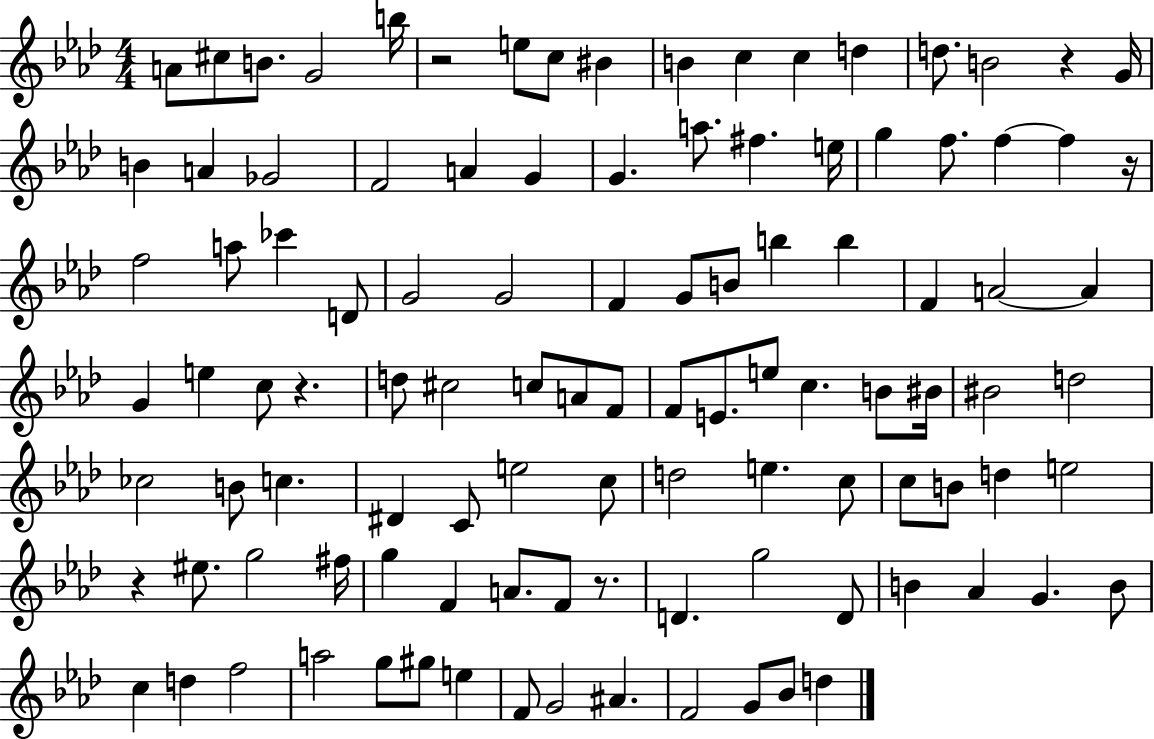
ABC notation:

X:1
T:
M:4/4
L:1/8
K:Ab
=A ^c =B3/2 G4 =b/2 | z4 =e c ^B2 | =B2 c2 c2 =d2 | =d3/2 =B4 z2 G/2 |
=B2 =A2 _G4 | F4 =A2 G2 | G3 =a3/2 ^f3 =e/2 | g2 f3/2 f2- f2 z/2 |
f4 =a _c'2 =D | G4 G4 | F2 G =B =b2 =b2 | F2 =A4- =A2 |
G2 =e2 c z3 | =d ^c4 =c =A F | F =E3/2 =e c3 =B ^B/2 | ^B4 =d4 |
_c4 =B =c3 | ^D2 C =e4 c | =d4 =e3 c | c =B =d2 =e4 |
z2 ^e3/2 g4 ^f/2 | g2 F2 =A3/2 F z3/2 | =D3 g4 =D | =B2 A2 G3 =B |
c2 =d2 f4 | =a4 g ^g =e2 | F G4 ^A3 | F4 G B =d2 |]